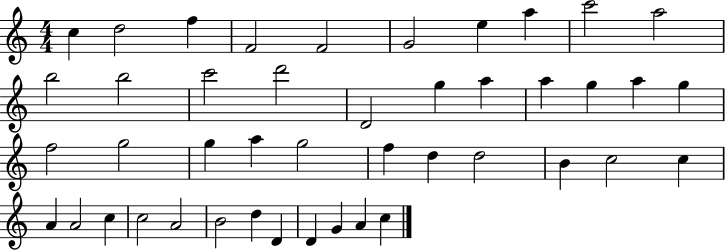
{
  \clef treble
  \numericTimeSignature
  \time 4/4
  \key c \major
  c''4 d''2 f''4 | f'2 f'2 | g'2 e''4 a''4 | c'''2 a''2 | \break b''2 b''2 | c'''2 d'''2 | d'2 g''4 a''4 | a''4 g''4 a''4 g''4 | \break f''2 g''2 | g''4 a''4 g''2 | f''4 d''4 d''2 | b'4 c''2 c''4 | \break a'4 a'2 c''4 | c''2 a'2 | b'2 d''4 d'4 | d'4 g'4 a'4 c''4 | \break \bar "|."
}